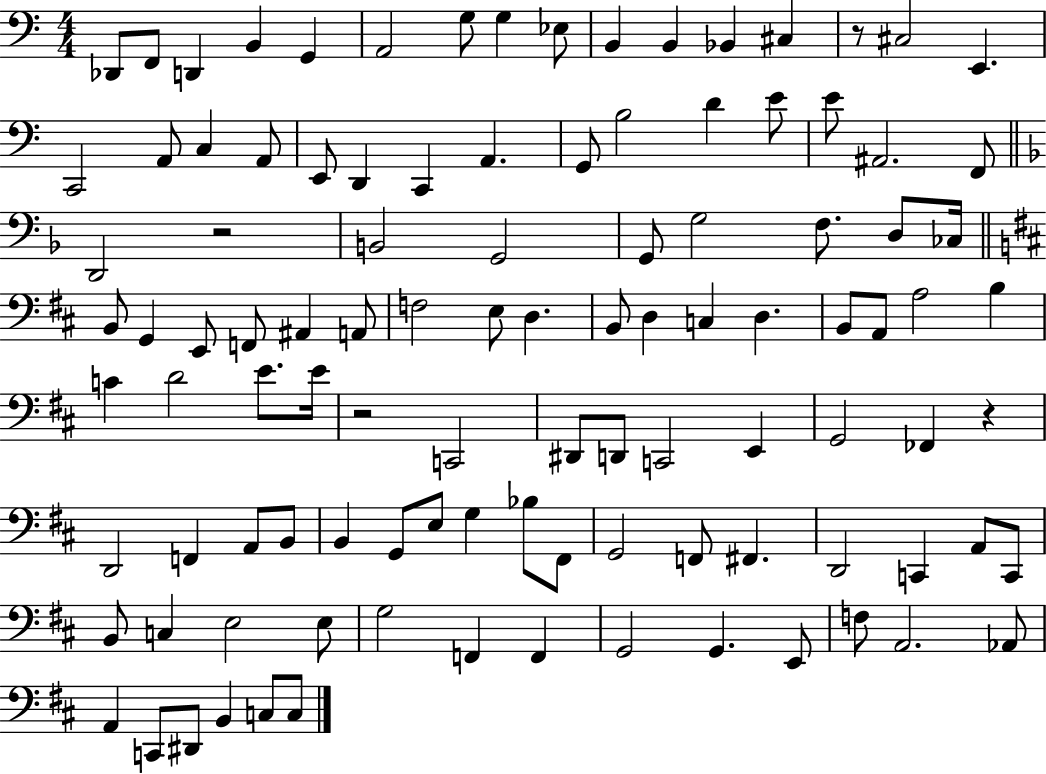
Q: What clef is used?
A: bass